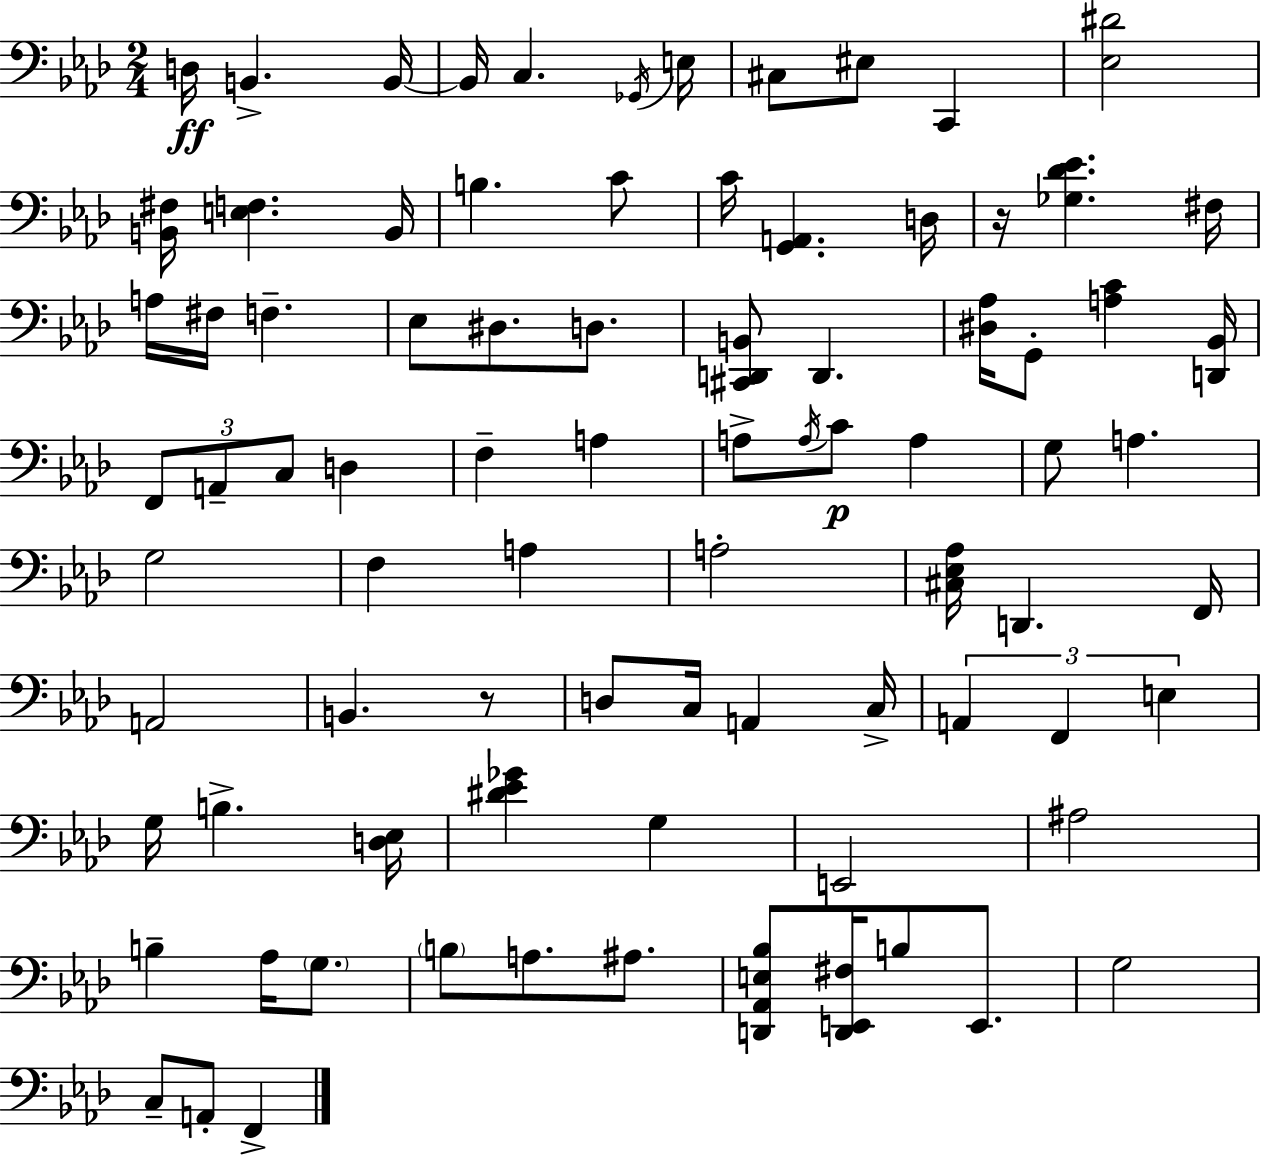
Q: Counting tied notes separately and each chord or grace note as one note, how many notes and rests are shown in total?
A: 84